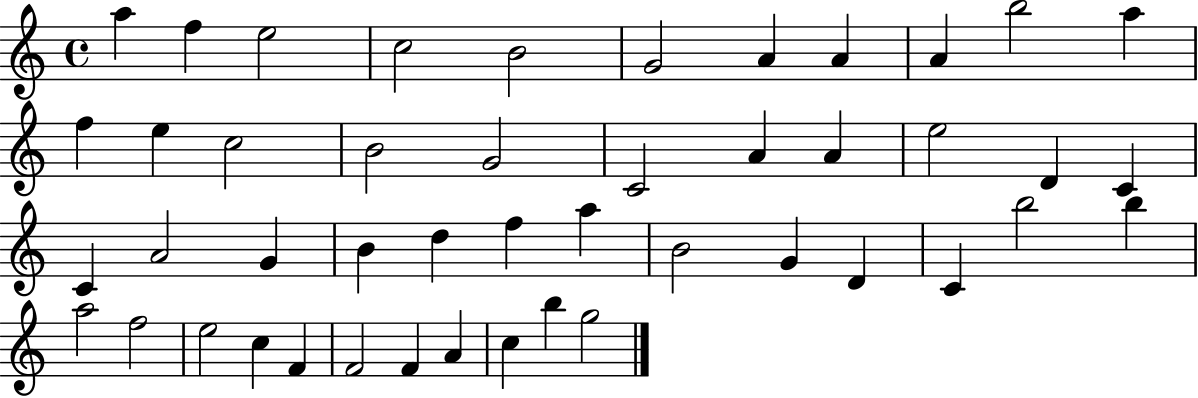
A5/q F5/q E5/h C5/h B4/h G4/h A4/q A4/q A4/q B5/h A5/q F5/q E5/q C5/h B4/h G4/h C4/h A4/q A4/q E5/h D4/q C4/q C4/q A4/h G4/q B4/q D5/q F5/q A5/q B4/h G4/q D4/q C4/q B5/h B5/q A5/h F5/h E5/h C5/q F4/q F4/h F4/q A4/q C5/q B5/q G5/h